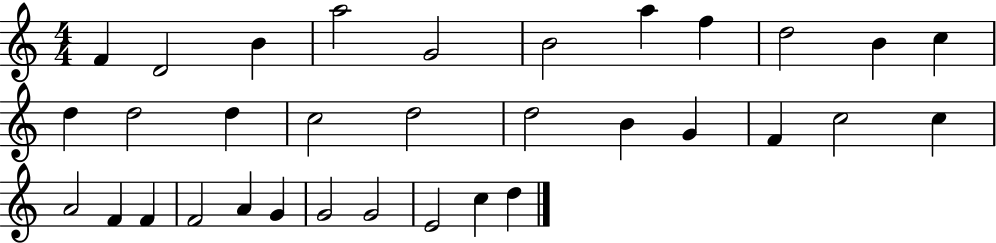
{
  \clef treble
  \numericTimeSignature
  \time 4/4
  \key c \major
  f'4 d'2 b'4 | a''2 g'2 | b'2 a''4 f''4 | d''2 b'4 c''4 | \break d''4 d''2 d''4 | c''2 d''2 | d''2 b'4 g'4 | f'4 c''2 c''4 | \break a'2 f'4 f'4 | f'2 a'4 g'4 | g'2 g'2 | e'2 c''4 d''4 | \break \bar "|."
}